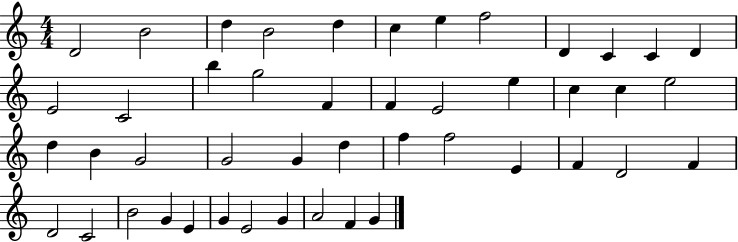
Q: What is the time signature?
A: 4/4